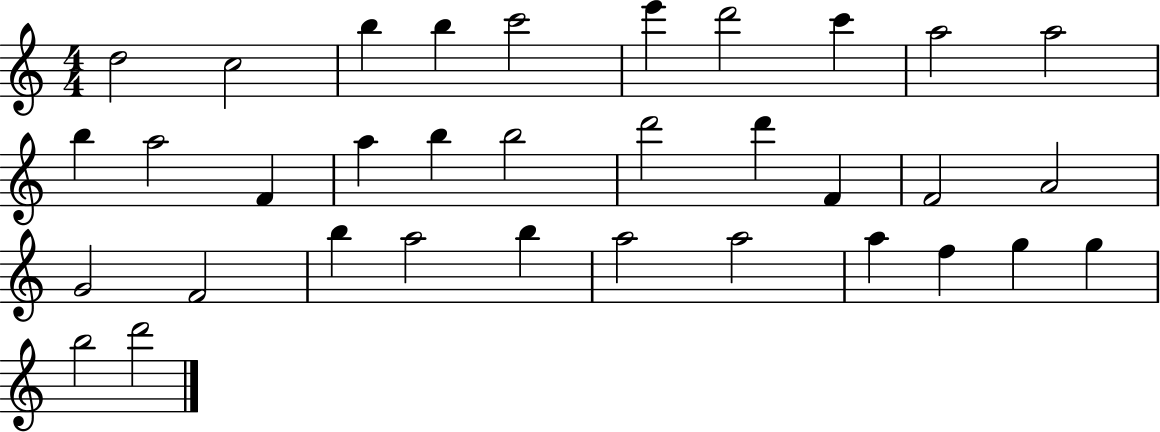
D5/h C5/h B5/q B5/q C6/h E6/q D6/h C6/q A5/h A5/h B5/q A5/h F4/q A5/q B5/q B5/h D6/h D6/q F4/q F4/h A4/h G4/h F4/h B5/q A5/h B5/q A5/h A5/h A5/q F5/q G5/q G5/q B5/h D6/h